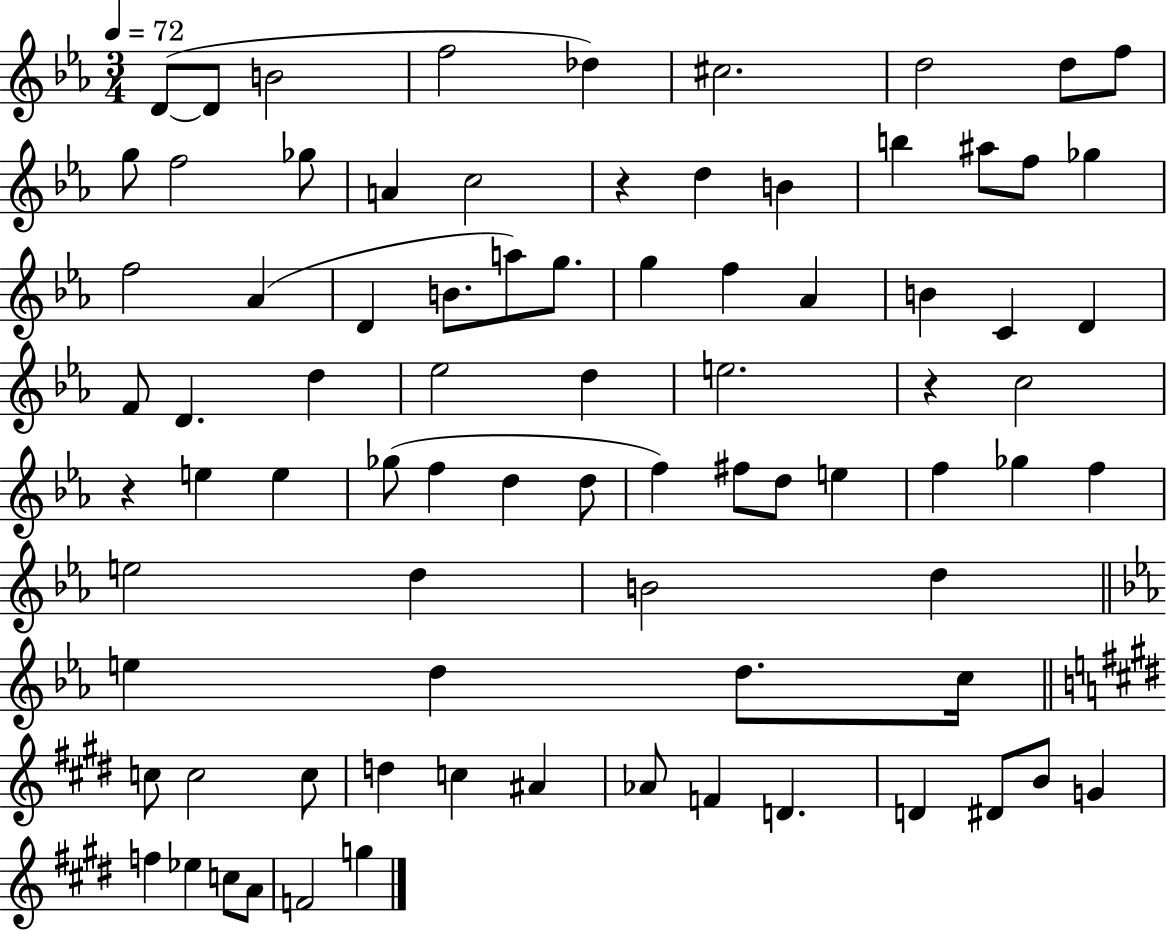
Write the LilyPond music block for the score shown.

{
  \clef treble
  \numericTimeSignature
  \time 3/4
  \key ees \major
  \tempo 4 = 72
  d'8~( d'8 b'2 | f''2 des''4) | cis''2. | d''2 d''8 f''8 | \break g''8 f''2 ges''8 | a'4 c''2 | r4 d''4 b'4 | b''4 ais''8 f''8 ges''4 | \break f''2 aes'4( | d'4 b'8. a''8) g''8. | g''4 f''4 aes'4 | b'4 c'4 d'4 | \break f'8 d'4. d''4 | ees''2 d''4 | e''2. | r4 c''2 | \break r4 e''4 e''4 | ges''8( f''4 d''4 d''8 | f''4) fis''8 d''8 e''4 | f''4 ges''4 f''4 | \break e''2 d''4 | b'2 d''4 | \bar "||" \break \key c \minor e''4 d''4 d''8. c''16 | \bar "||" \break \key e \major c''8 c''2 c''8 | d''4 c''4 ais'4 | aes'8 f'4 d'4. | d'4 dis'8 b'8 g'4 | \break f''4 ees''4 c''8 a'8 | f'2 g''4 | \bar "|."
}